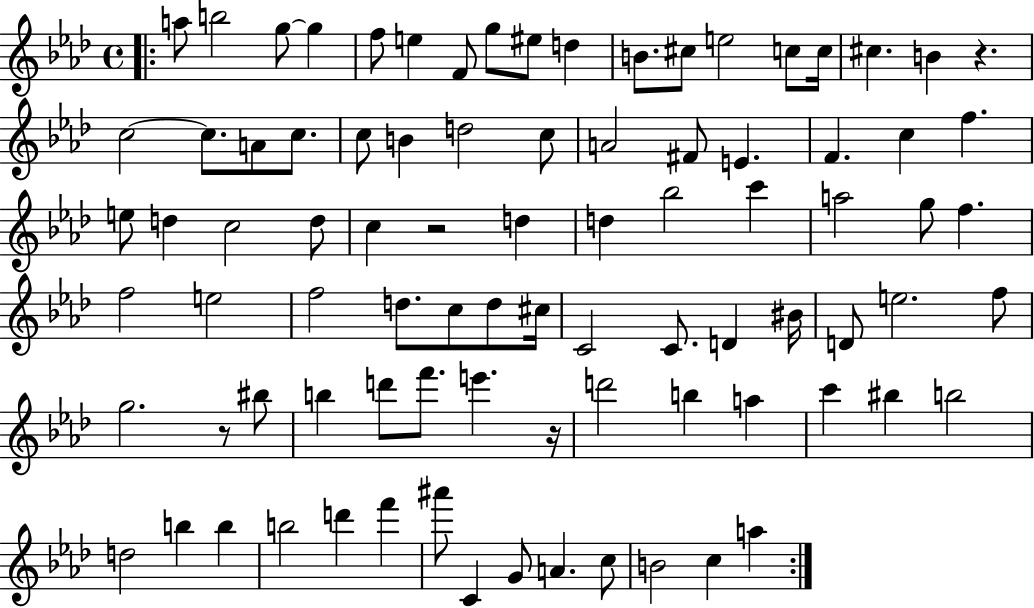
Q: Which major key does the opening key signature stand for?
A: Ab major